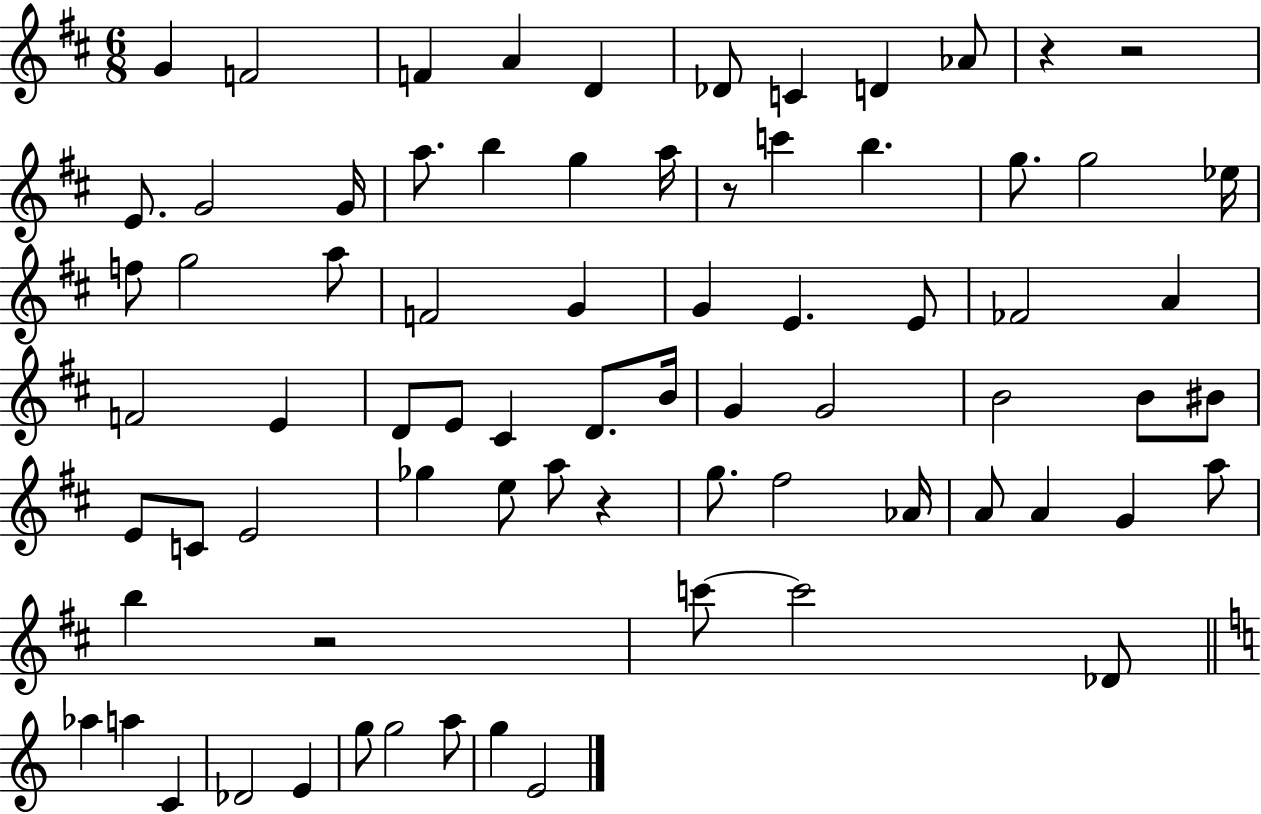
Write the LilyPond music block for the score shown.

{
  \clef treble
  \numericTimeSignature
  \time 6/8
  \key d \major
  g'4 f'2 | f'4 a'4 d'4 | des'8 c'4 d'4 aes'8 | r4 r2 | \break e'8. g'2 g'16 | a''8. b''4 g''4 a''16 | r8 c'''4 b''4. | g''8. g''2 ees''16 | \break f''8 g''2 a''8 | f'2 g'4 | g'4 e'4. e'8 | fes'2 a'4 | \break f'2 e'4 | d'8 e'8 cis'4 d'8. b'16 | g'4 g'2 | b'2 b'8 bis'8 | \break e'8 c'8 e'2 | ges''4 e''8 a''8 r4 | g''8. fis''2 aes'16 | a'8 a'4 g'4 a''8 | \break b''4 r2 | c'''8~ c'''2 des'8 | \bar "||" \break \key c \major aes''4 a''4 c'4 | des'2 e'4 | g''8 g''2 a''8 | g''4 e'2 | \break \bar "|."
}